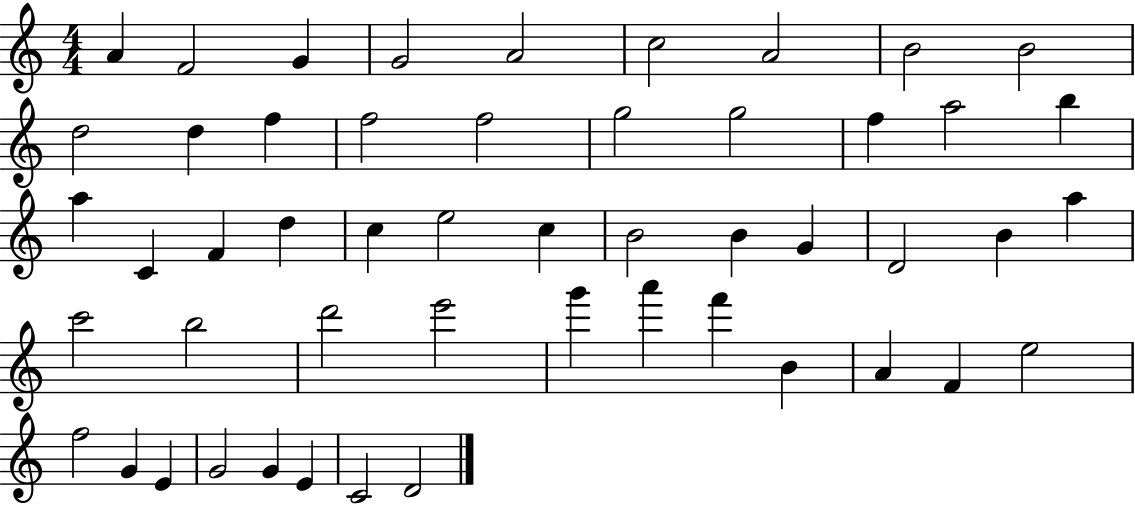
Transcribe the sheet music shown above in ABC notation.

X:1
T:
M:4/4
L:1/8
K:C
A2 F4 G2 | G4 A4 | c4 A4 | B4 B4 |
d4 d2 f2 | f4 f4 | g4 g4 | f2 a4 b2 |
a2 C2 F2 d2 | c2 e4 c2 | B4 B2 G2 | D4 B2 a2 |
c'4 b4 | d'4 e'4 | g'2 a'2 f'2 B2 | A2 F2 e4 |
f4 G2 E2 | G4 G2 E2 | C4 D4 |]